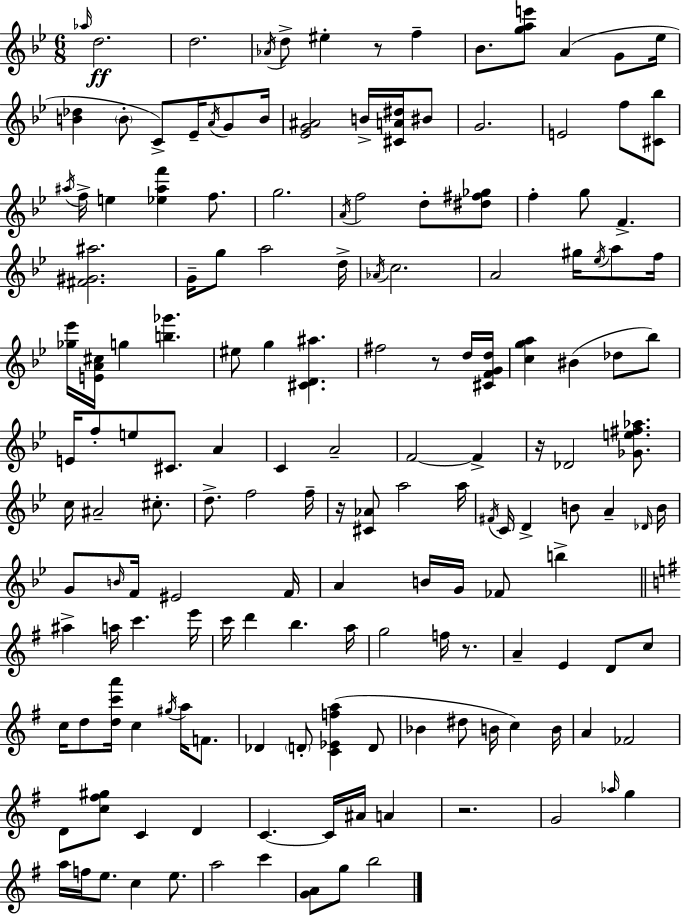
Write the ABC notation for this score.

X:1
T:
M:6/8
L:1/8
K:Bb
{_a/2} !ff!d6 | d6 | {/_A/2} !accent!d .^e2 z !tenuto!f2 | B3/2 [ga=e'] (A2 G _e/2 |
[=B_d]2 .=B !accent!C) !tenuto!E/2 {/A/2} G =B/2 | [EG^A]4 !accent!=B/2 [^C=A^d]/2 ^B | G6 | =E4 f [^Cb] |
{/^a/2} !accent!f/2 =e2 [_e^af']2 f3/2 | g6 | {/A/2} f4 .d [^d^f_g] | .f2 g !accent!F3 |
[^F^G^a]6 | !tenuto!G/2 g a4 !accent!d/2 | {/_A/2} c6 | A4 ^g/2 {/e/2} a f/2 |
[_ge']/2 [=EA^c]/2 =g2 [=b_g']3 | ^e g2 [^CD^a]3 | ^f4 z d/2 [^C=FGd]/2 | [cga]2 (^B2 _d _b) |
=E/2 .f =e ^C3/2 A2 | C2 !tenuto!A4 | F4- !accent!F2 | z/2 _D4 [_G=e^f_a]3/2 |
c/2 !tenuto!^A4 .^c3/2 | !accent!d3/2 f4 !tenuto!f/2 | z/2 [^C_A] =a4 =a/2 | {/^F/2} C/2 !accent!D2 =B !tenuto!A2 {_D/2} =B/2 |
G {=B/2} F/2 ^E4 F/2 | A2 =B/2 G/2 _F !accent!=b2 ||
K:G
!accent!^a2 =a/2 c'3 e'/2 | c'/2 d'2 b3 a/2 | g4 =f/2 z3/2 | !tenuto!A2 E2 D c |
c/2 d [dc'a']/2 c2 {/^g/2} a/2 =F3/2 | _D2 .=D ([C_E=fa]2 =D | _B2 ^d =B/2 c2) =B/2 | A2 _F4 |
D [cf^g] C2 D2 | C3- C/2 ^A/2 =A2 | z6 | G4 {_a/2} g2 |
a/2 =f/2 e3/2 c2 e3/2 | a4 c'2 | [GA] g b4 |]